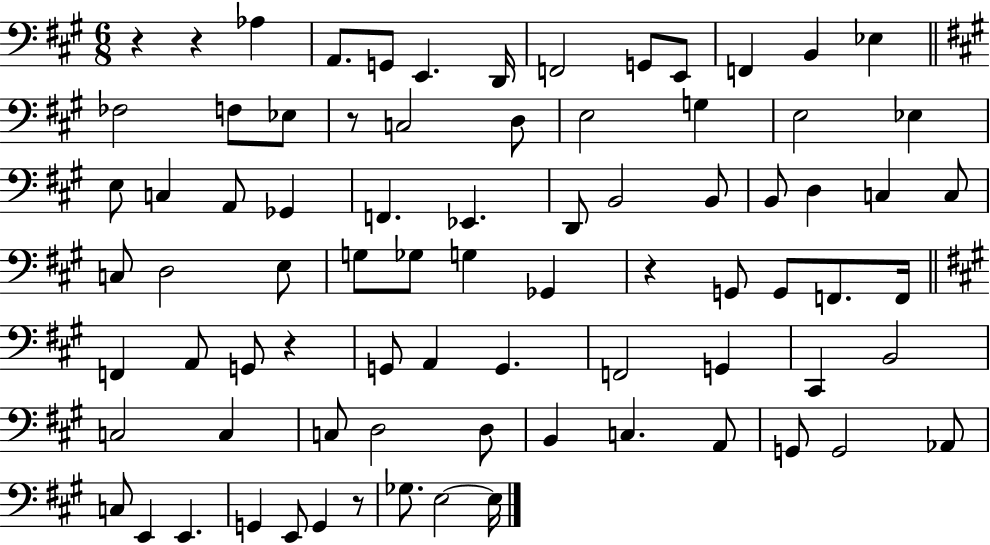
R/q R/q Ab3/q A2/e. G2/e E2/q. D2/s F2/h G2/e E2/e F2/q B2/q Eb3/q Fb3/h F3/e Eb3/e R/e C3/h D3/e E3/h G3/q E3/h Eb3/q E3/e C3/q A2/e Gb2/q F2/q. Eb2/q. D2/e B2/h B2/e B2/e D3/q C3/q C3/e C3/e D3/h E3/e G3/e Gb3/e G3/q Gb2/q R/q G2/e G2/e F2/e. F2/s F2/q A2/e G2/e R/q G2/e A2/q G2/q. F2/h G2/q C#2/q B2/h C3/h C3/q C3/e D3/h D3/e B2/q C3/q. A2/e G2/e G2/h Ab2/e C3/e E2/q E2/q. G2/q E2/e G2/q R/e Gb3/e. E3/h E3/s